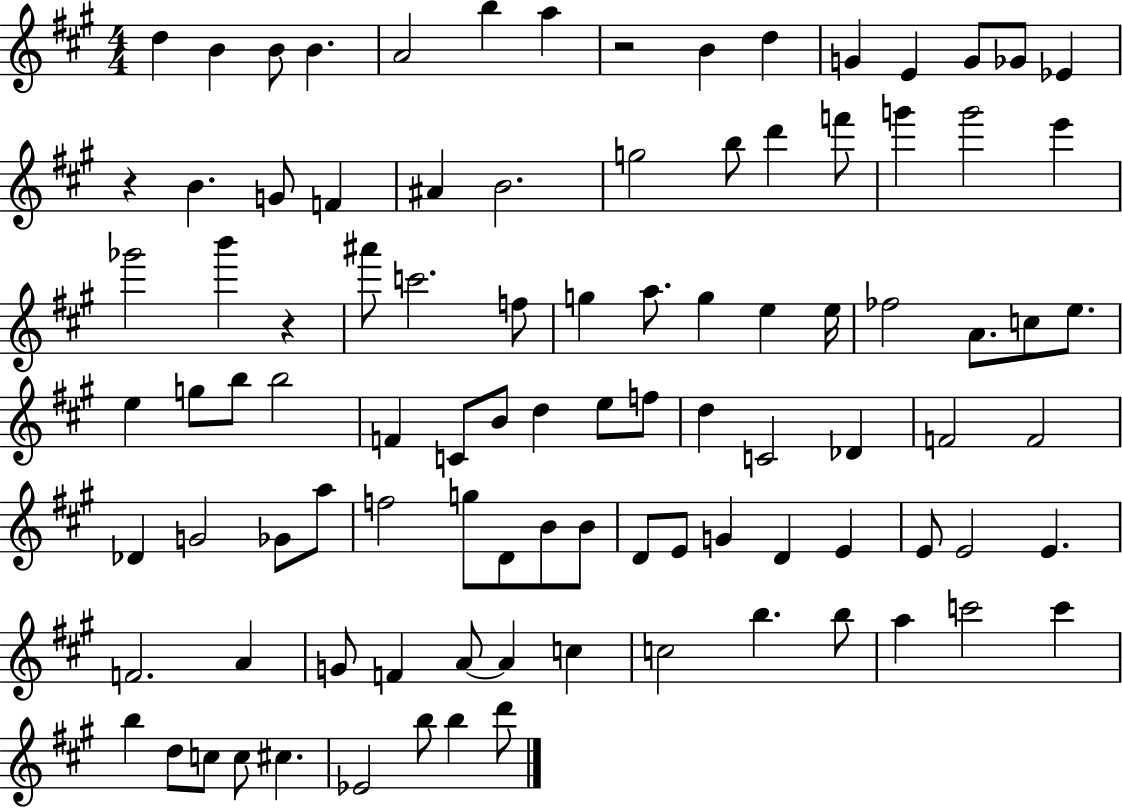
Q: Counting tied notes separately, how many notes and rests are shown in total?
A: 97